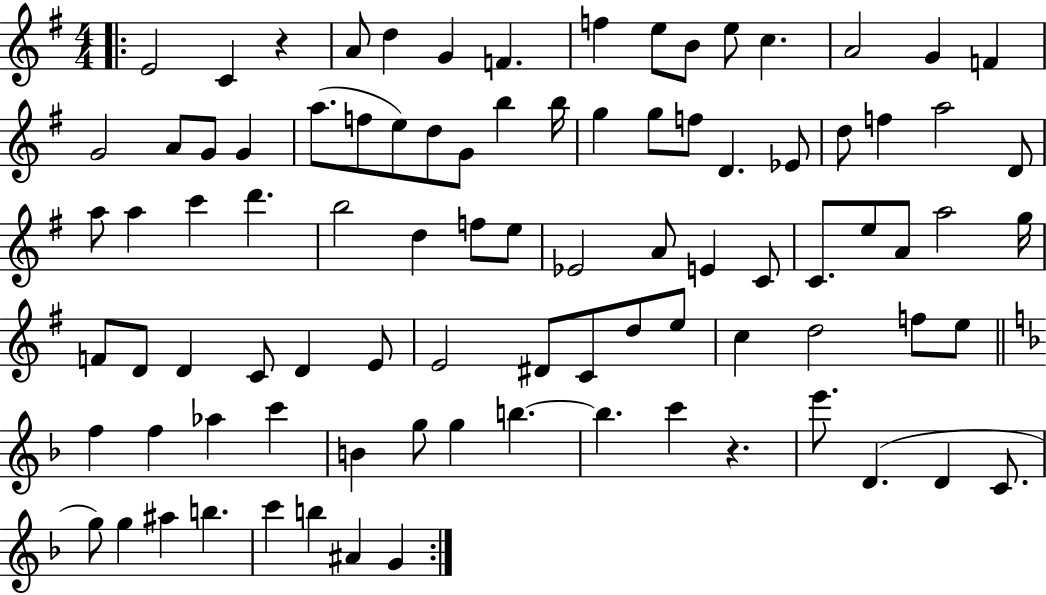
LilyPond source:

{
  \clef treble
  \numericTimeSignature
  \time 4/4
  \key g \major
  \repeat volta 2 { \bar ".|:" e'2 c'4 r4 | a'8 d''4 g'4 f'4. | f''4 e''8 b'8 e''8 c''4. | a'2 g'4 f'4 | \break g'2 a'8 g'8 g'4 | a''8.( f''8 e''8) d''8 g'8 b''4 b''16 | g''4 g''8 f''8 d'4. ees'8 | d''8 f''4 a''2 d'8 | \break a''8 a''4 c'''4 d'''4. | b''2 d''4 f''8 e''8 | ees'2 a'8 e'4 c'8 | c'8. e''8 a'8 a''2 g''16 | \break f'8 d'8 d'4 c'8 d'4 e'8 | e'2 dis'8 c'8 d''8 e''8 | c''4 d''2 f''8 e''8 | \bar "||" \break \key d \minor f''4 f''4 aes''4 c'''4 | b'4 g''8 g''4 b''4.~ | b''4. c'''4 r4. | e'''8. d'4.( d'4 c'8. | \break g''8) g''4 ais''4 b''4. | c'''4 b''4 ais'4 g'4 | }
}